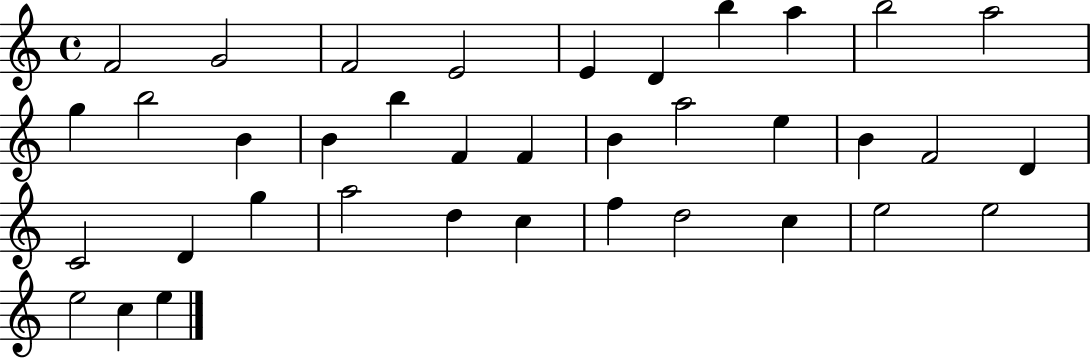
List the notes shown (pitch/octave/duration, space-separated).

F4/h G4/h F4/h E4/h E4/q D4/q B5/q A5/q B5/h A5/h G5/q B5/h B4/q B4/q B5/q F4/q F4/q B4/q A5/h E5/q B4/q F4/h D4/q C4/h D4/q G5/q A5/h D5/q C5/q F5/q D5/h C5/q E5/h E5/h E5/h C5/q E5/q